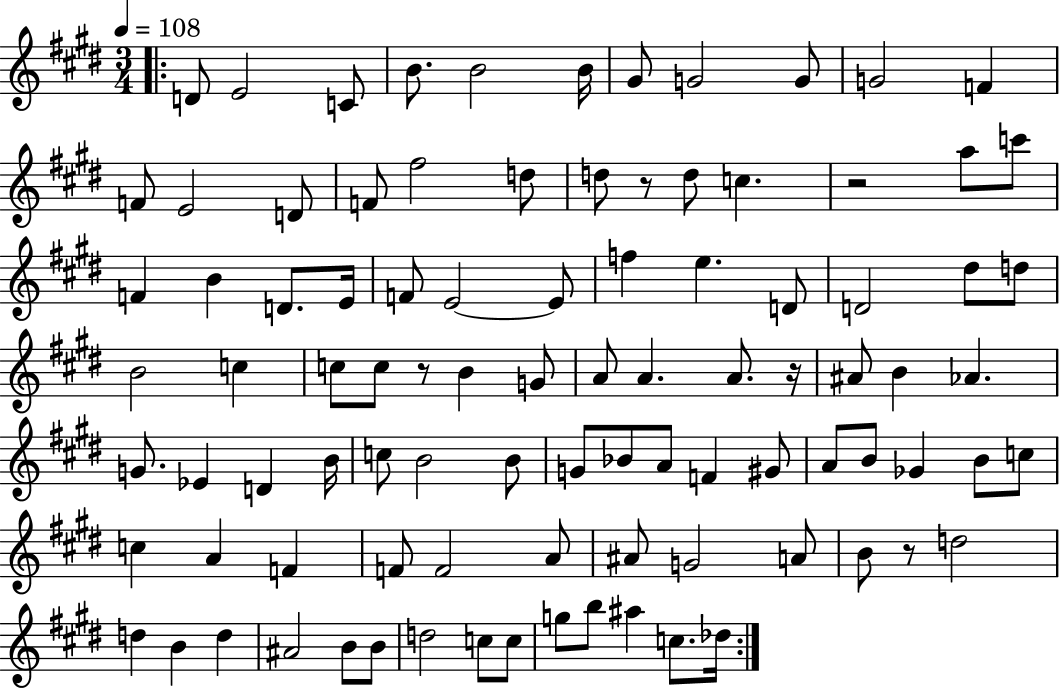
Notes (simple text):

D4/e E4/h C4/e B4/e. B4/h B4/s G#4/e G4/h G4/e G4/h F4/q F4/e E4/h D4/e F4/e F#5/h D5/e D5/e R/e D5/e C5/q. R/h A5/e C6/e F4/q B4/q D4/e. E4/s F4/e E4/h E4/e F5/q E5/q. D4/e D4/h D#5/e D5/e B4/h C5/q C5/e C5/e R/e B4/q G4/e A4/e A4/q. A4/e. R/s A#4/e B4/q Ab4/q. G4/e. Eb4/q D4/q B4/s C5/e B4/h B4/e G4/e Bb4/e A4/e F4/q G#4/e A4/e B4/e Gb4/q B4/e C5/e C5/q A4/q F4/q F4/e F4/h A4/e A#4/e G4/h A4/e B4/e R/e D5/h D5/q B4/q D5/q A#4/h B4/e B4/e D5/h C5/e C5/e G5/e B5/e A#5/q C5/e. Db5/s